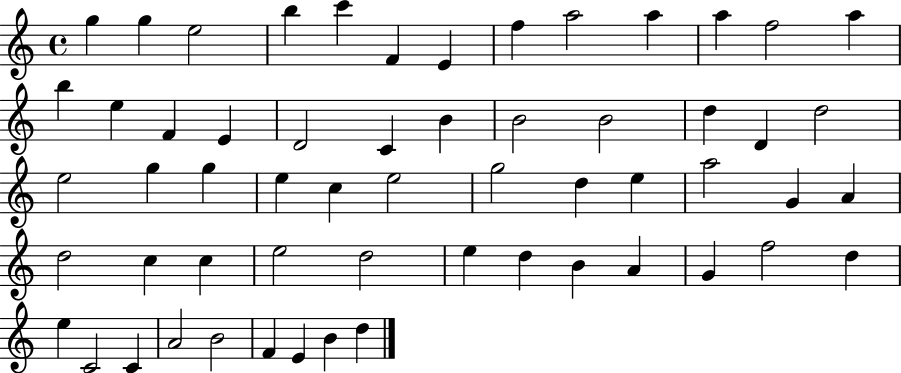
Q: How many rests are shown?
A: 0